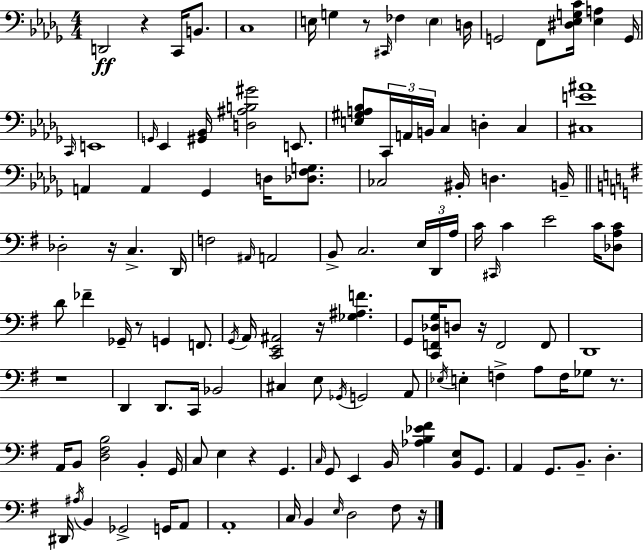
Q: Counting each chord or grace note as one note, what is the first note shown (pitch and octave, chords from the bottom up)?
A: D2